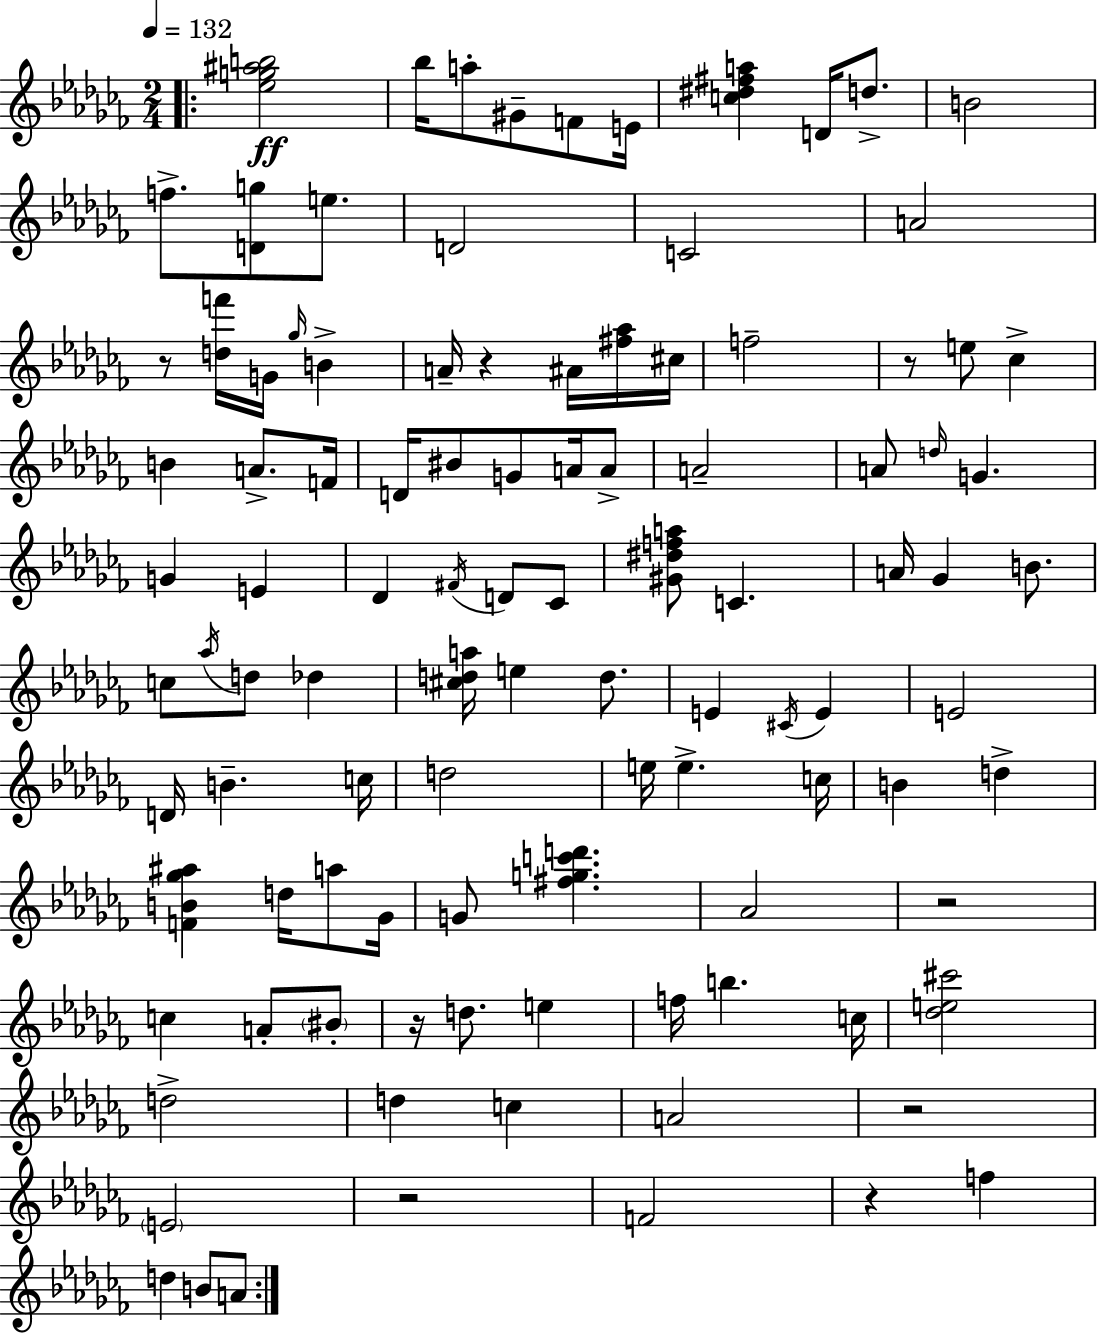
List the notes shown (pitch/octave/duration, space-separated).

[Eb5,G5,A#5,B5]/h Bb5/s A5/e G#4/e F4/e E4/s [C5,D#5,F#5,A5]/q D4/s D5/e. B4/h F5/e. [D4,G5]/e E5/e. D4/h C4/h A4/h R/e [D5,F6]/s G4/s {Gb5/s} B4/q A4/s R/q A#4/s [F#5,Ab5]/s C#5/s F5/h R/e E5/e Cb5/q B4/q A4/e. F4/s D4/s B#4/e G4/e A4/s A4/e A4/h A4/e {D5/s} G4/q. G4/q E4/q Db4/q {F#4/s} D4/e Cb4/e [G#4,D#5,F5,A5]/e C4/q. A4/s Gb4/q B4/e. C5/e {Ab5/s} D5/e Db5/q [C#5,D5,A5]/s E5/q D5/e. E4/q {C#4/s} E4/q E4/h D4/s B4/q. C5/s D5/h E5/s E5/q. C5/s B4/q D5/q [F4,B4,Gb5,A#5]/q D5/s A5/e Gb4/s G4/e [F#5,G5,C6,D6]/q. Ab4/h R/h C5/q A4/e B#4/e R/s D5/e. E5/q F5/s B5/q. C5/s [Db5,E5,C#6]/h D5/h D5/q C5/q A4/h R/h E4/h R/h F4/h R/q F5/q D5/q B4/e A4/e